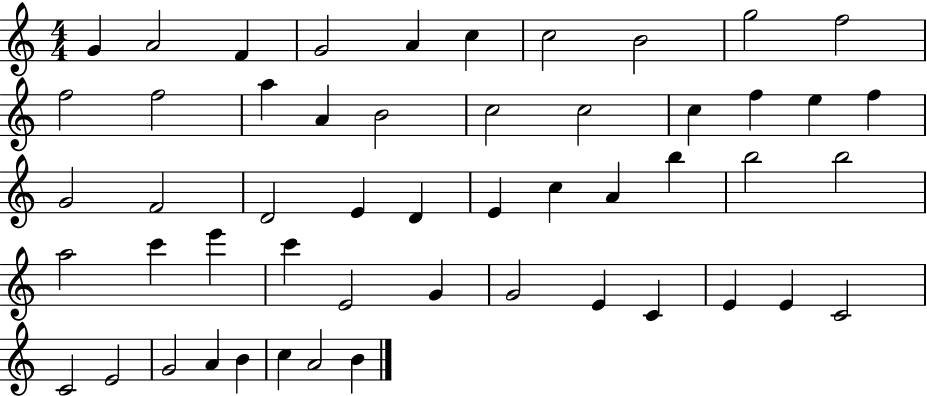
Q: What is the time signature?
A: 4/4